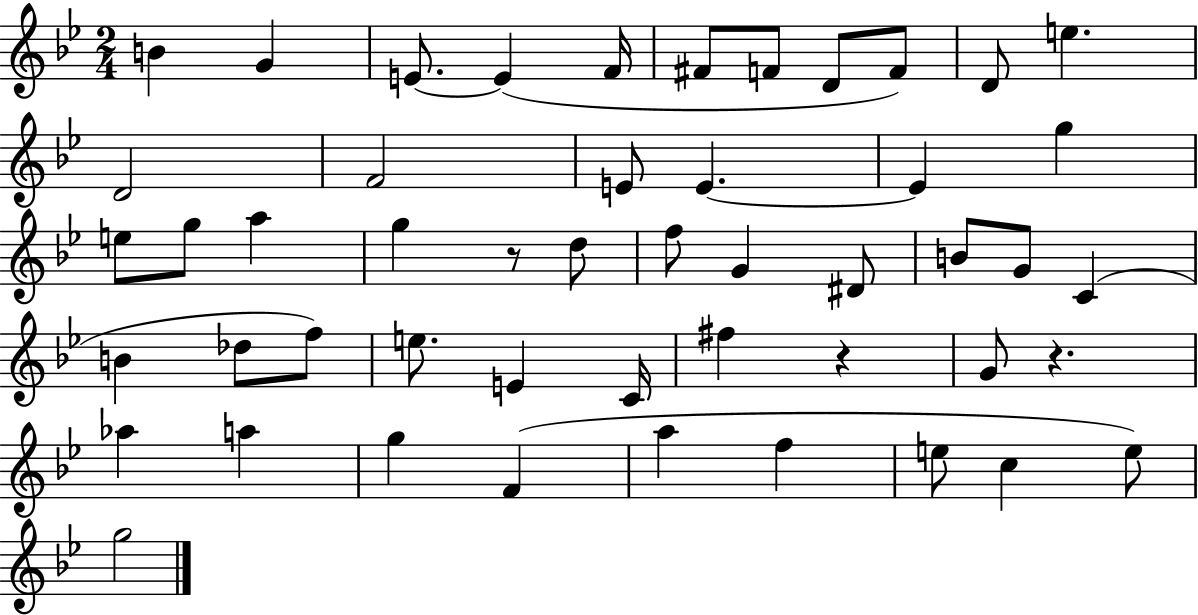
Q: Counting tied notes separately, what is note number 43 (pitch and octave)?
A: E5